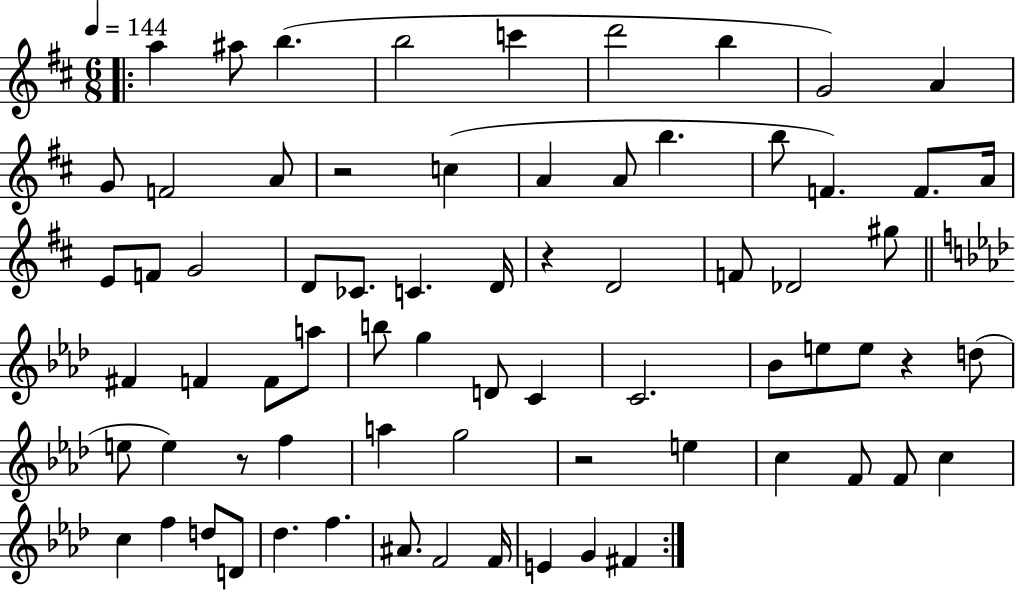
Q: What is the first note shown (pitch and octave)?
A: A5